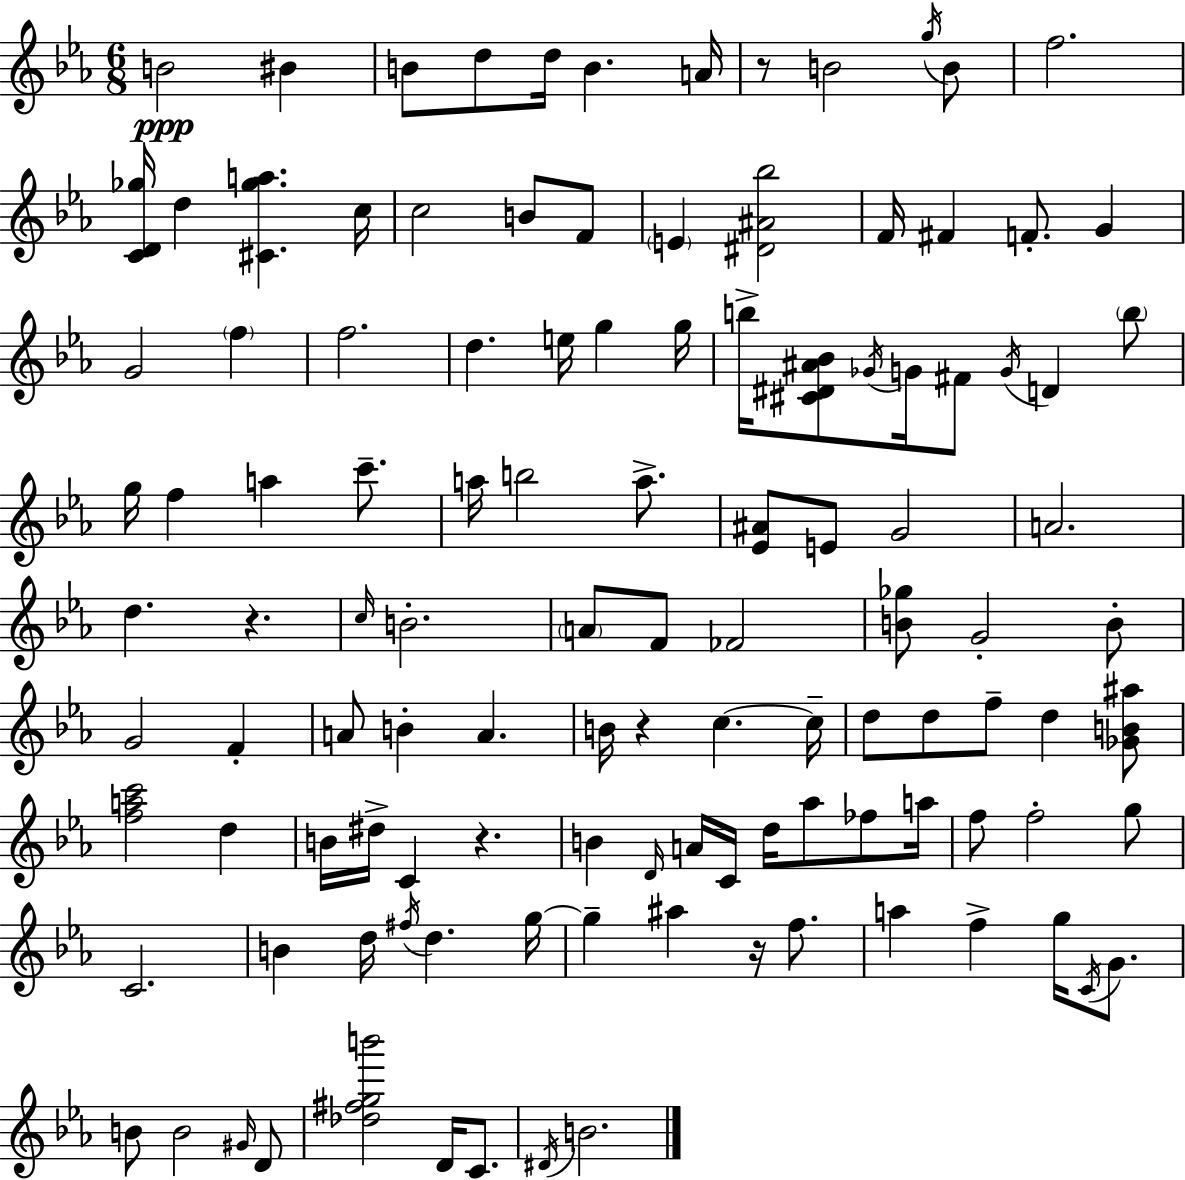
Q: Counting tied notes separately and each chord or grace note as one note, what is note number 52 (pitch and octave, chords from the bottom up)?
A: C5